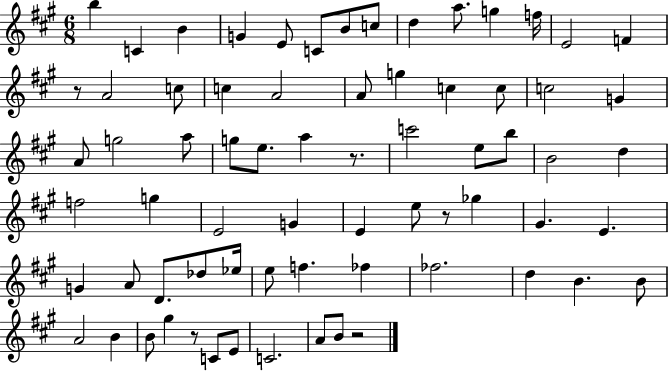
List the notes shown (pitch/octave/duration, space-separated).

B5/q C4/q B4/q G4/q E4/e C4/e B4/e C5/e D5/q A5/e. G5/q F5/s E4/h F4/q R/e A4/h C5/e C5/q A4/h A4/e G5/q C5/q C5/e C5/h G4/q A4/e G5/h A5/e G5/e E5/e. A5/q R/e. C6/h E5/e B5/e B4/h D5/q F5/h G5/q E4/h G4/q E4/q E5/e R/e Gb5/q G#4/q. E4/q. G4/q A4/e D4/e. Db5/e Eb5/s E5/e F5/q. Fb5/q Fb5/h. D5/q B4/q. B4/e A4/h B4/q B4/e G#5/q R/e C4/e E4/e C4/h. A4/e B4/e R/h